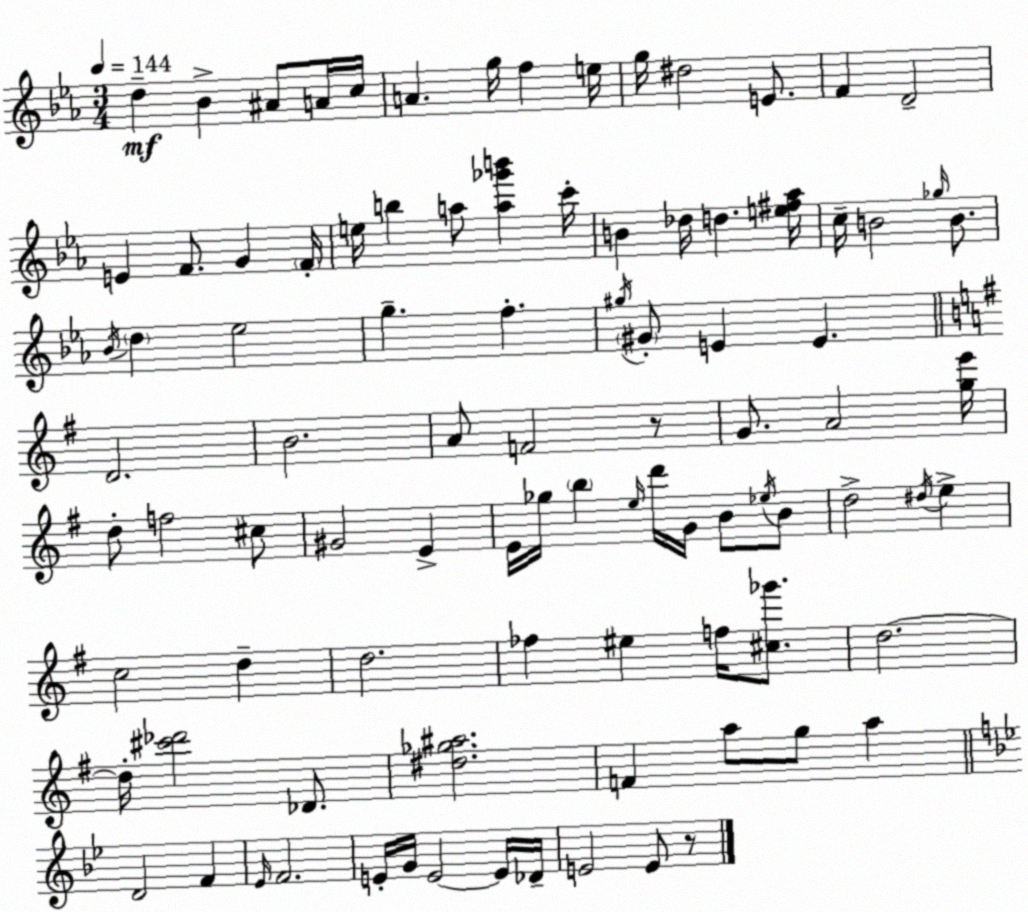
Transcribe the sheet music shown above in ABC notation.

X:1
T:
M:3/4
L:1/8
Q:1/4=144
K:Eb
!mf!!tenuto!d2 !accent!B2 ^A =A/2 c/2 | =A3 g/2 f2 =e/2 | g/2 ^d4 =E3/2 | F2 !tenuto!D4 |
=E2 F3/2 G2 .F/2 | =e/2 =b2 =a [=a_g'=b']2 .c'/2 | =B2 _d/2 =d3 [=e^fa]/2 | !tenuto!c/2 =B4 {_g/2} =B3/2 |
{/B/2} d2 e4 | !tenuto!g3 .f3 | {/^g/2} .^G =E2 =E3 ||
K:Em
D6 | B6 | A =F4 z | G3/2 A4 [ge']/2 |
.d =f4 ^c | ^G4 !accent!E2 | E/2 _g/2 b2 {e/2} d'/2 =G/2 B {/_e/2} B | !accent!d4 {/^d/2} !accent!e2 |
c4 !tenuto!d2 | d6 | _f2 ^e2 =f/2 [^c_g']3/2 | d6- |
.d/2 [^c'_d']4 _D3/2 | [^d_g^a]6 | =F2 a g a2 ||
K:Gm
D4 F2 | {E/2} F6 | .=E/2 G/2 =E4- =E/2 !tenuto!_D/2 | =E4 =E z |]